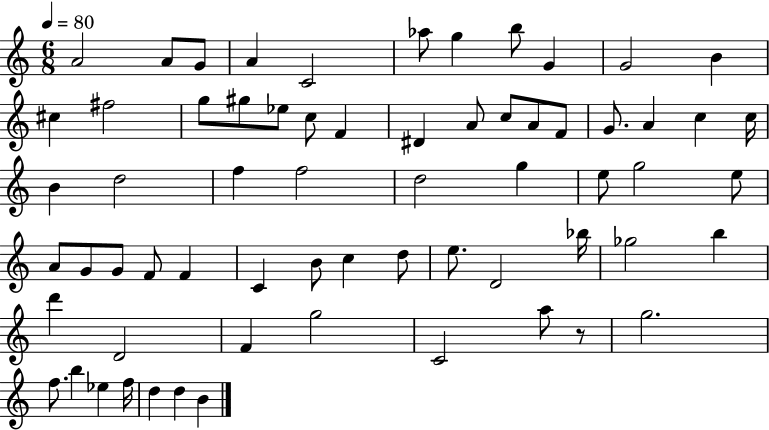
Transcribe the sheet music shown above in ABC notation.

X:1
T:
M:6/8
L:1/8
Q:1/4=80
K:C
A4 A G | A2 C4 | _a g2 b G2 | G4 B2 |
^c2 ^f4 | g ^g _e c F2 | ^D2 A c A F | G3/2 A2 c2 c/2 |
B2 d4 | f2 f4 | d4 g2 | e g4 e |
A G G F F2 | C2 B c2 d | e3/2 D4 _b/2 | _g4 b2 |
d'2 D4 | F2 g4 | C4 a z | g6 |
f3/2 b2 _e2 f/2 | d2 d2 B2 |]